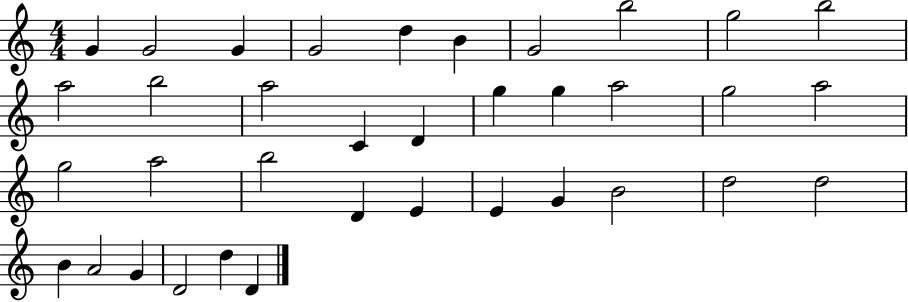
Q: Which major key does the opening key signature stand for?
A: C major